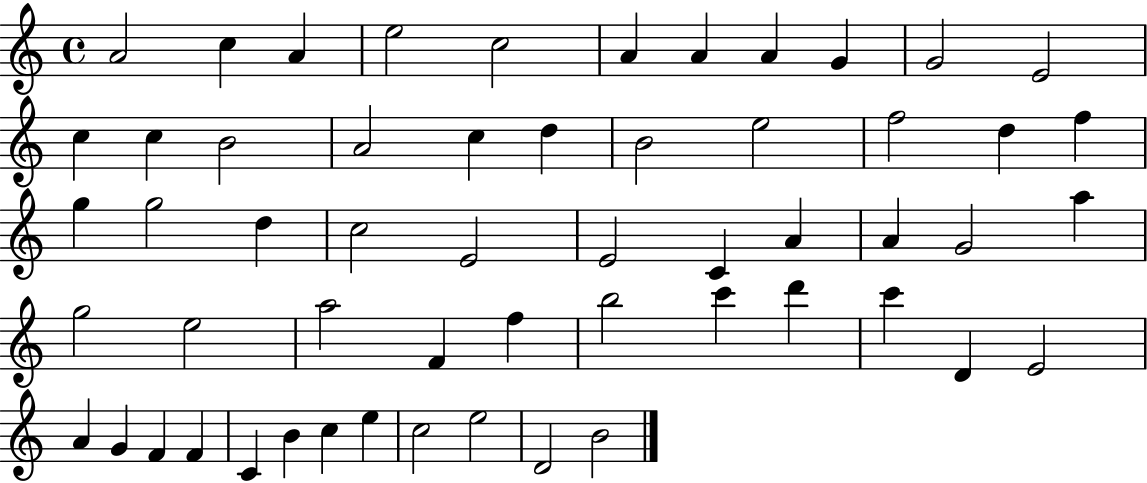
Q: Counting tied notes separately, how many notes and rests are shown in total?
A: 56